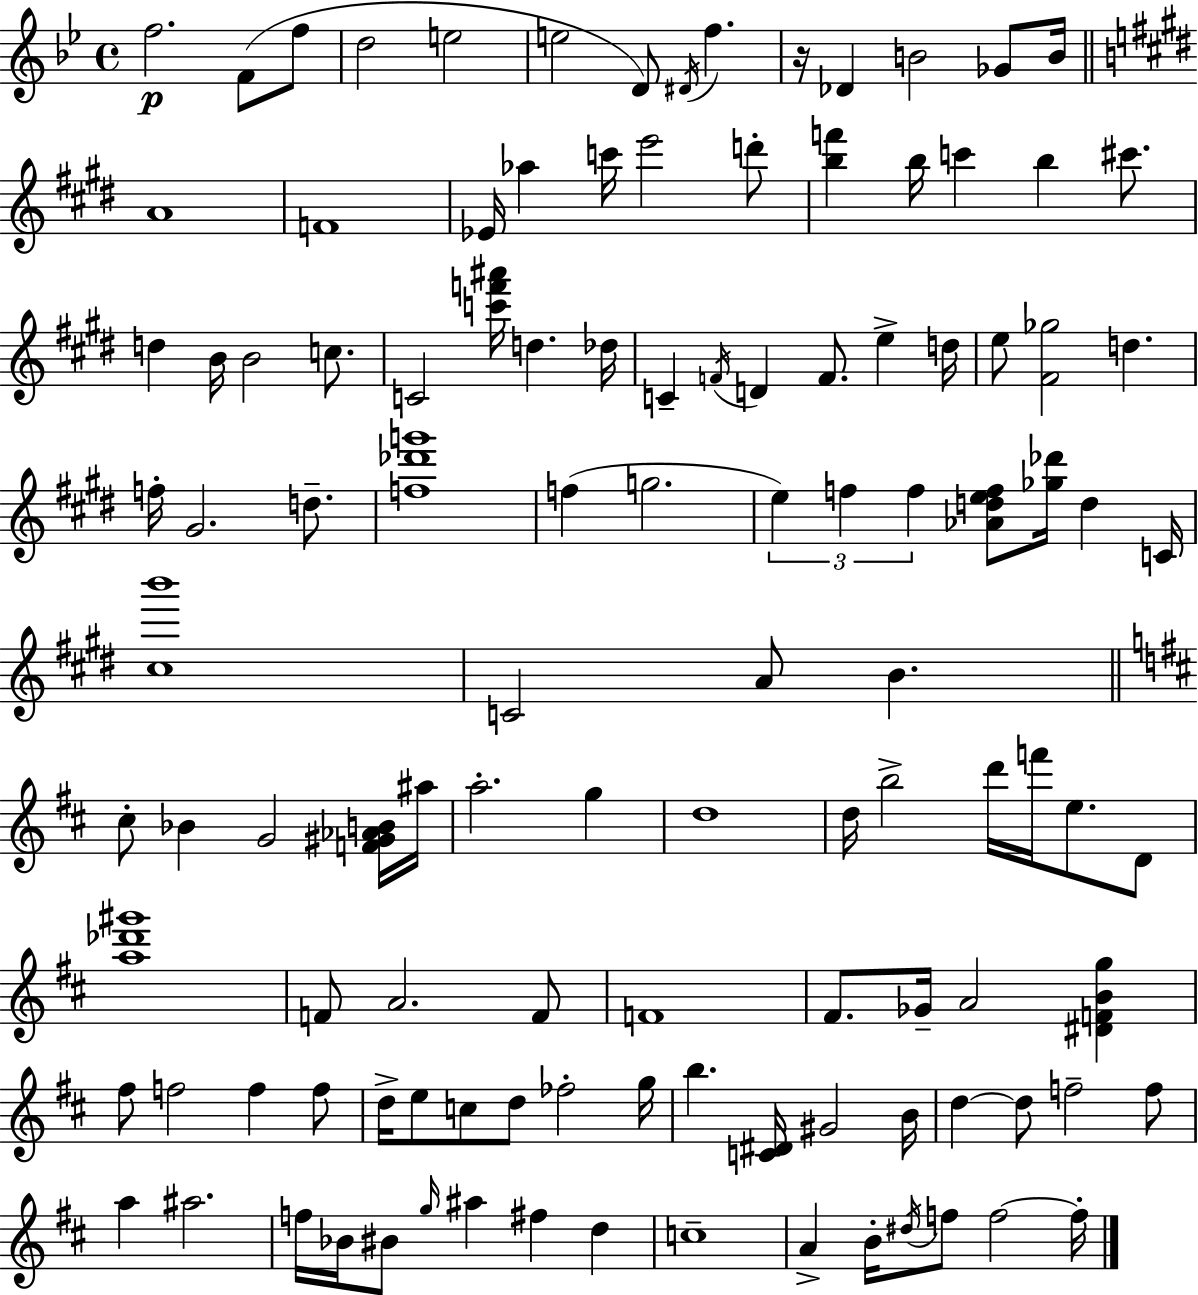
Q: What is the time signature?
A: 4/4